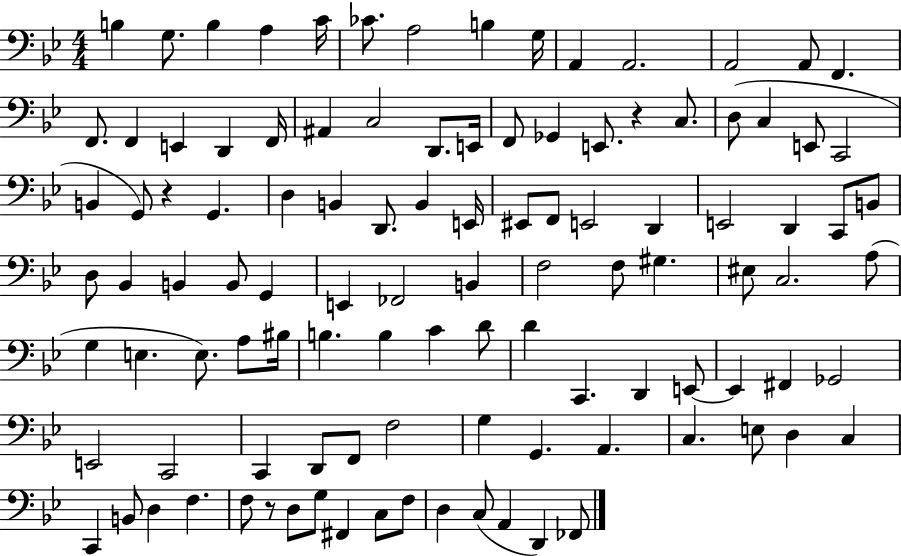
{
  \clef bass
  \numericTimeSignature
  \time 4/4
  \key bes \major
  b4 g8. b4 a4 c'16 | ces'8. a2 b4 g16 | a,4 a,2. | a,2 a,8 f,4. | \break f,8. f,4 e,4 d,4 f,16 | ais,4 c2 d,8. e,16 | f,8 ges,4 e,8. r4 c8. | d8( c4 e,8 c,2 | \break b,4 g,8) r4 g,4. | d4 b,4 d,8. b,4 e,16 | eis,8 f,8 e,2 d,4 | e,2 d,4 c,8 b,8 | \break d8 bes,4 b,4 b,8 g,4 | e,4 fes,2 b,4 | f2 f8 gis4. | eis8 c2. a8( | \break g4 e4. e8.) a8 bis16 | b4. b4 c'4 d'8 | d'4 c,4. d,4 e,8~ | e,4 fis,4 ges,2 | \break e,2 c,2 | c,4 d,8 f,8 f2 | g4 g,4. a,4. | c4. e8 d4 c4 | \break c,4 b,8 d4 f4. | f8 r8 d8 g8 fis,4 c8 f8 | d4 c8( a,4 d,4) fes,8 | \bar "|."
}